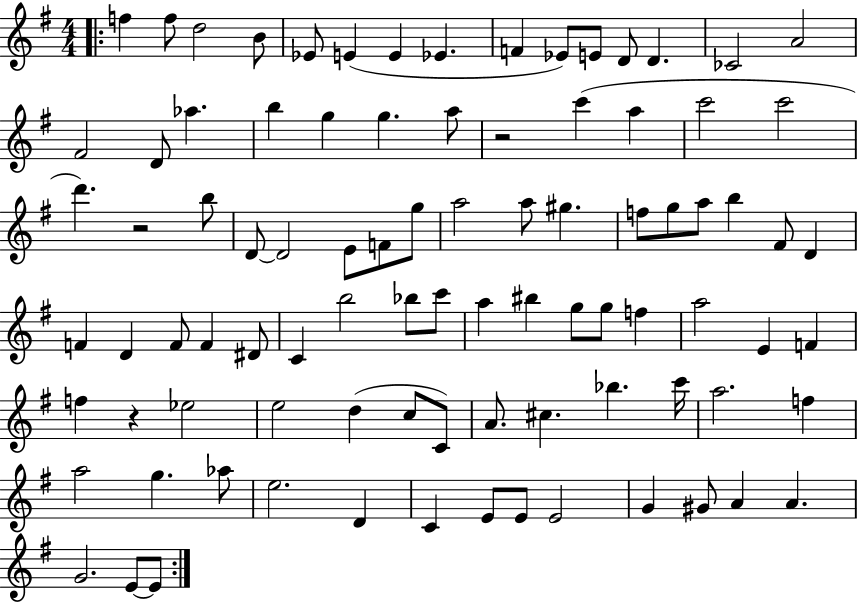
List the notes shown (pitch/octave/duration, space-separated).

F5/q F5/e D5/h B4/e Eb4/e E4/q E4/q Eb4/q. F4/q Eb4/e E4/e D4/e D4/q. Cb4/h A4/h F#4/h D4/e Ab5/q. B5/q G5/q G5/q. A5/e R/h C6/q A5/q C6/h C6/h D6/q. R/h B5/e D4/e D4/h E4/e F4/e G5/e A5/h A5/e G#5/q. F5/e G5/e A5/e B5/q F#4/e D4/q F4/q D4/q F4/e F4/q D#4/e C4/q B5/h Bb5/e C6/e A5/q B#5/q G5/e G5/e F5/q A5/h E4/q F4/q F5/q R/q Eb5/h E5/h D5/q C5/e C4/e A4/e. C#5/q. Bb5/q. C6/s A5/h. F5/q A5/h G5/q. Ab5/e E5/h. D4/q C4/q E4/e E4/e E4/h G4/q G#4/e A4/q A4/q. G4/h. E4/e E4/e